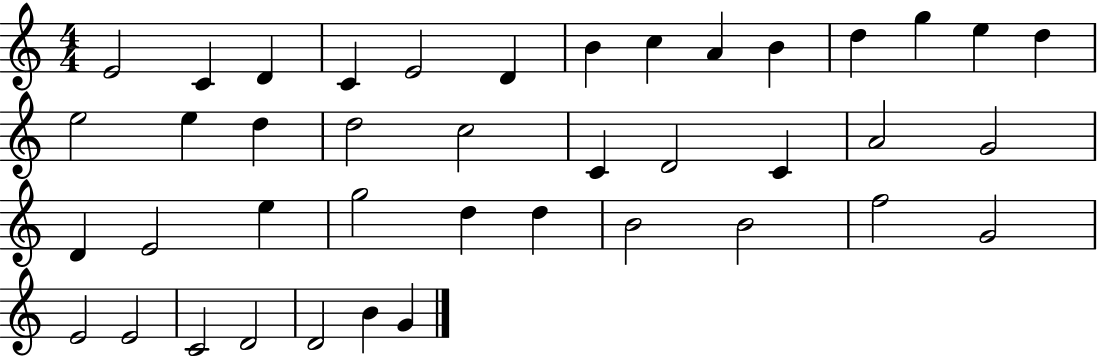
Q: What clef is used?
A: treble